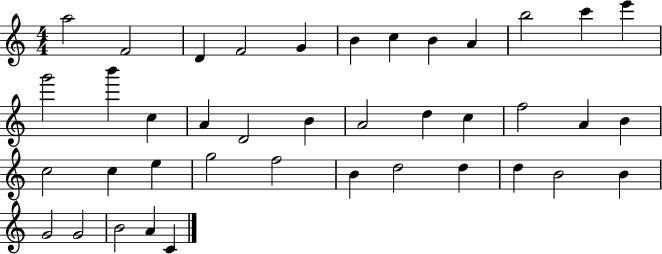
{
  \clef treble
  \numericTimeSignature
  \time 4/4
  \key c \major
  a''2 f'2 | d'4 f'2 g'4 | b'4 c''4 b'4 a'4 | b''2 c'''4 e'''4 | \break g'''2 b'''4 c''4 | a'4 d'2 b'4 | a'2 d''4 c''4 | f''2 a'4 b'4 | \break c''2 c''4 e''4 | g''2 f''2 | b'4 d''2 d''4 | d''4 b'2 b'4 | \break g'2 g'2 | b'2 a'4 c'4 | \bar "|."
}